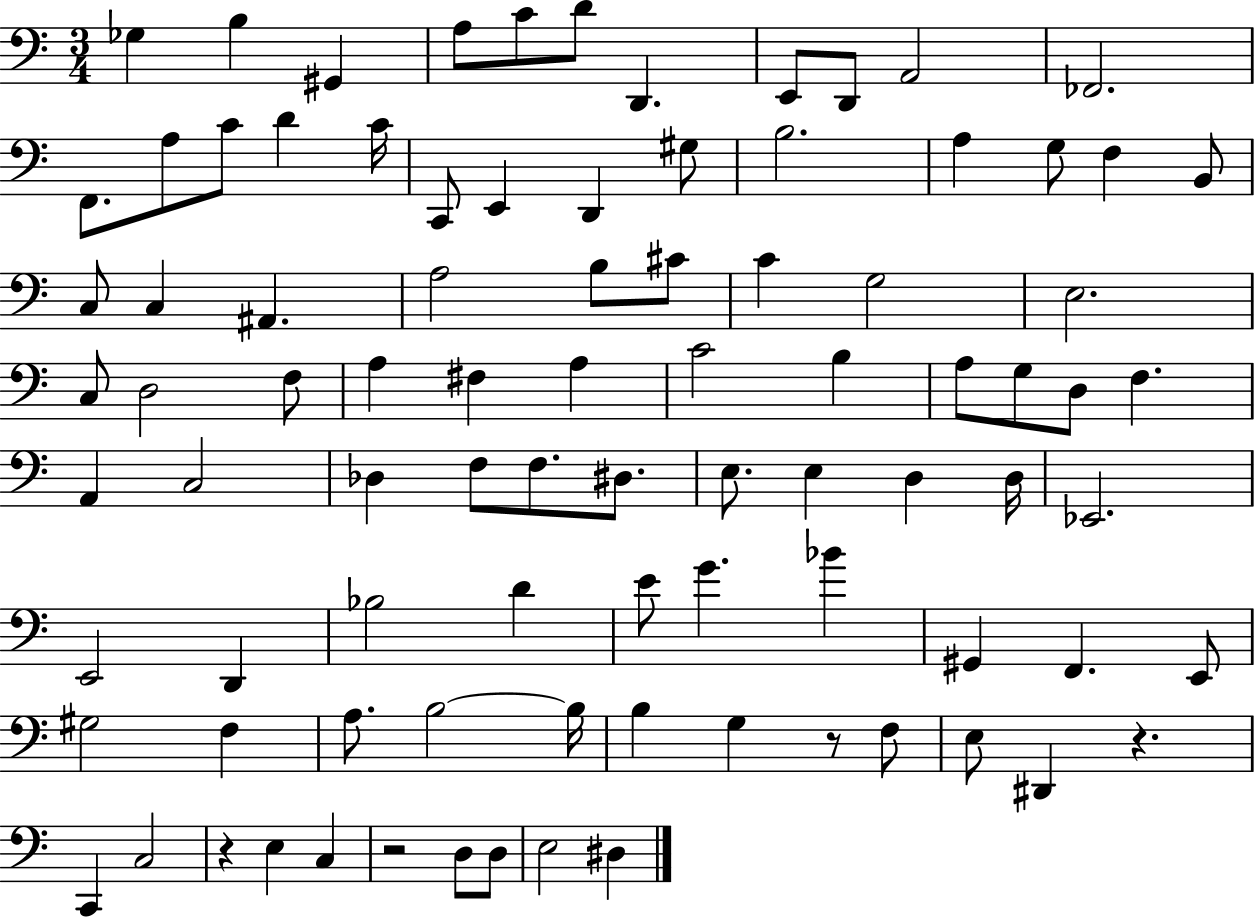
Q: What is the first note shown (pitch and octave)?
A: Gb3